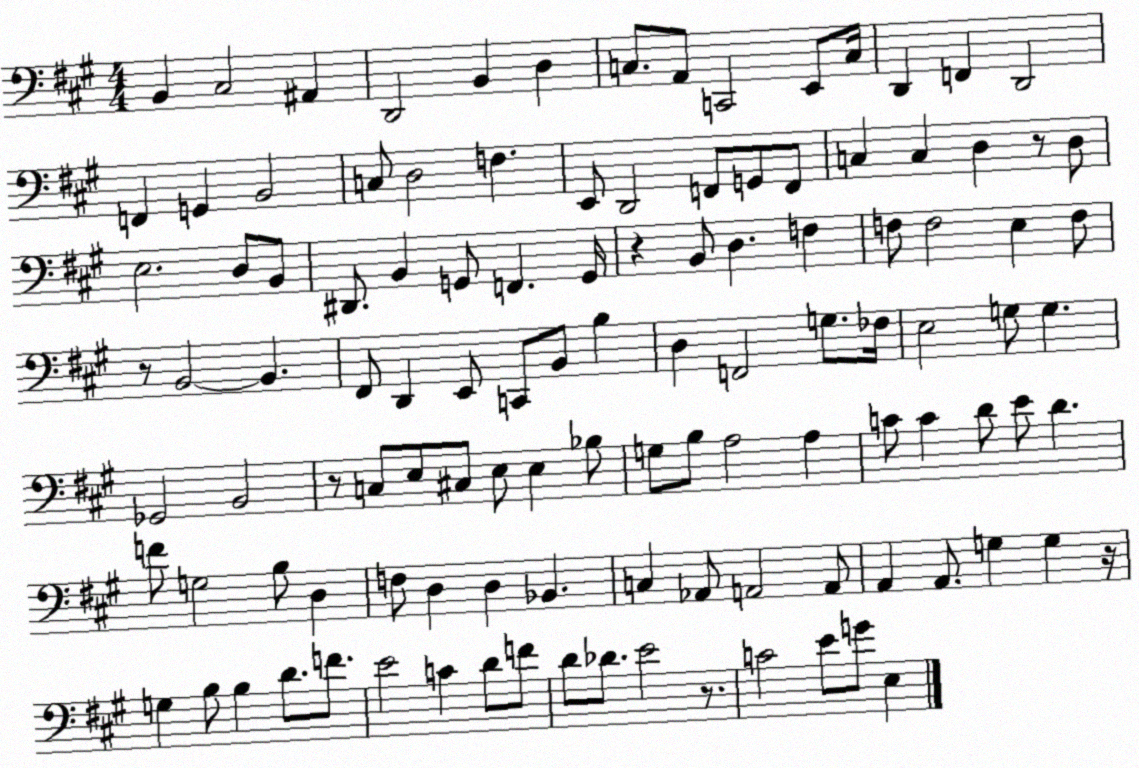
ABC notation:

X:1
T:
M:4/4
L:1/8
K:A clef=bass
B,,2 C,4 ^A,,2 | D,,4 B,,2 D,2 | =C,3/2 A,, =C,,4 E,, =C,/2 | D,,2 =F,,2 D,,4 |
=F,,2 =G,,2 B,,4 | =C, D,4 =F,3 | E,, D,,4 =F,, =G,, =F,, | =C,2 =C,2 D,2 z D, |
E,6 D, B,, | ^D,,3/2 B,,2 =G,, =F,,3 =G,,/2 | z2 B,, D,3 =F,2 | =F, =F,4 E,2 =F, |
z B,,4- B,,3 | F,, D,,2 E,, =C,, B,, B,2 | D,2 =F,,4 =G,3/2 _F,/2 | E,4 =G, =G,3 |
_G,,4 B,,4 | z =C, E, ^C, E, E,2 _B, | =G, B, A,4 A,2 | =C =C2 D E D3 |
=F =G,4 B, D,2 | =F, D,2 D,2 _B,,3 | =C,2 _A,, =A,,4 =A,, | A,,2 A,,3/2 =G,2 =G,2 z/2 |
=G,2 B, B,2 D3/2 =F3/2 | E4 =C2 D =F | D _D3/2 E4 z3/2 | =C4 E =G E,2 |]